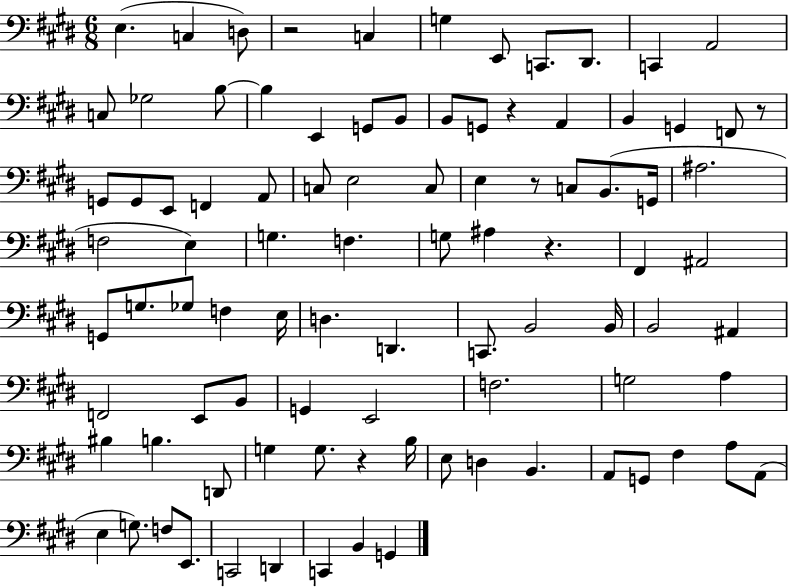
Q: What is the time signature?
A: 6/8